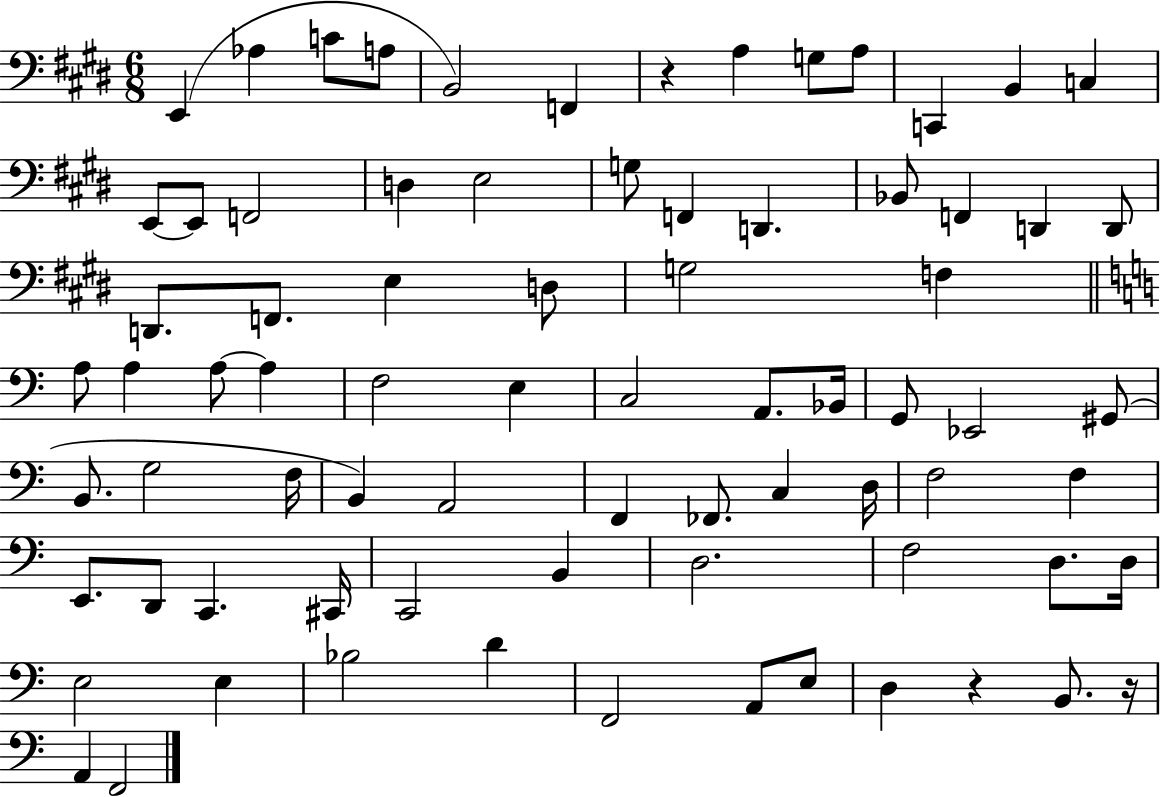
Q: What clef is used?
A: bass